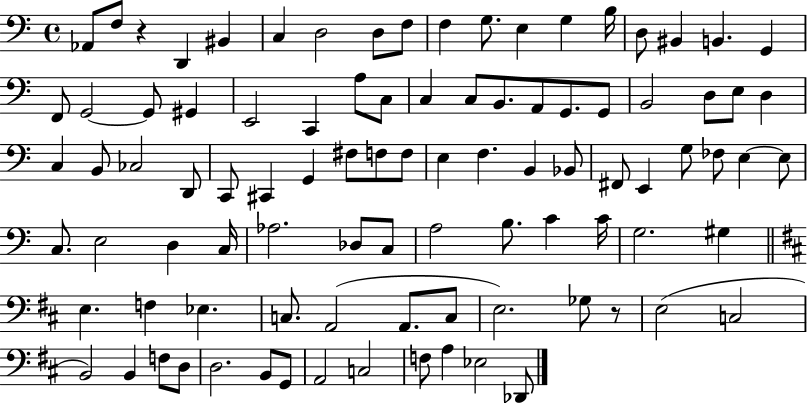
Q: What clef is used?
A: bass